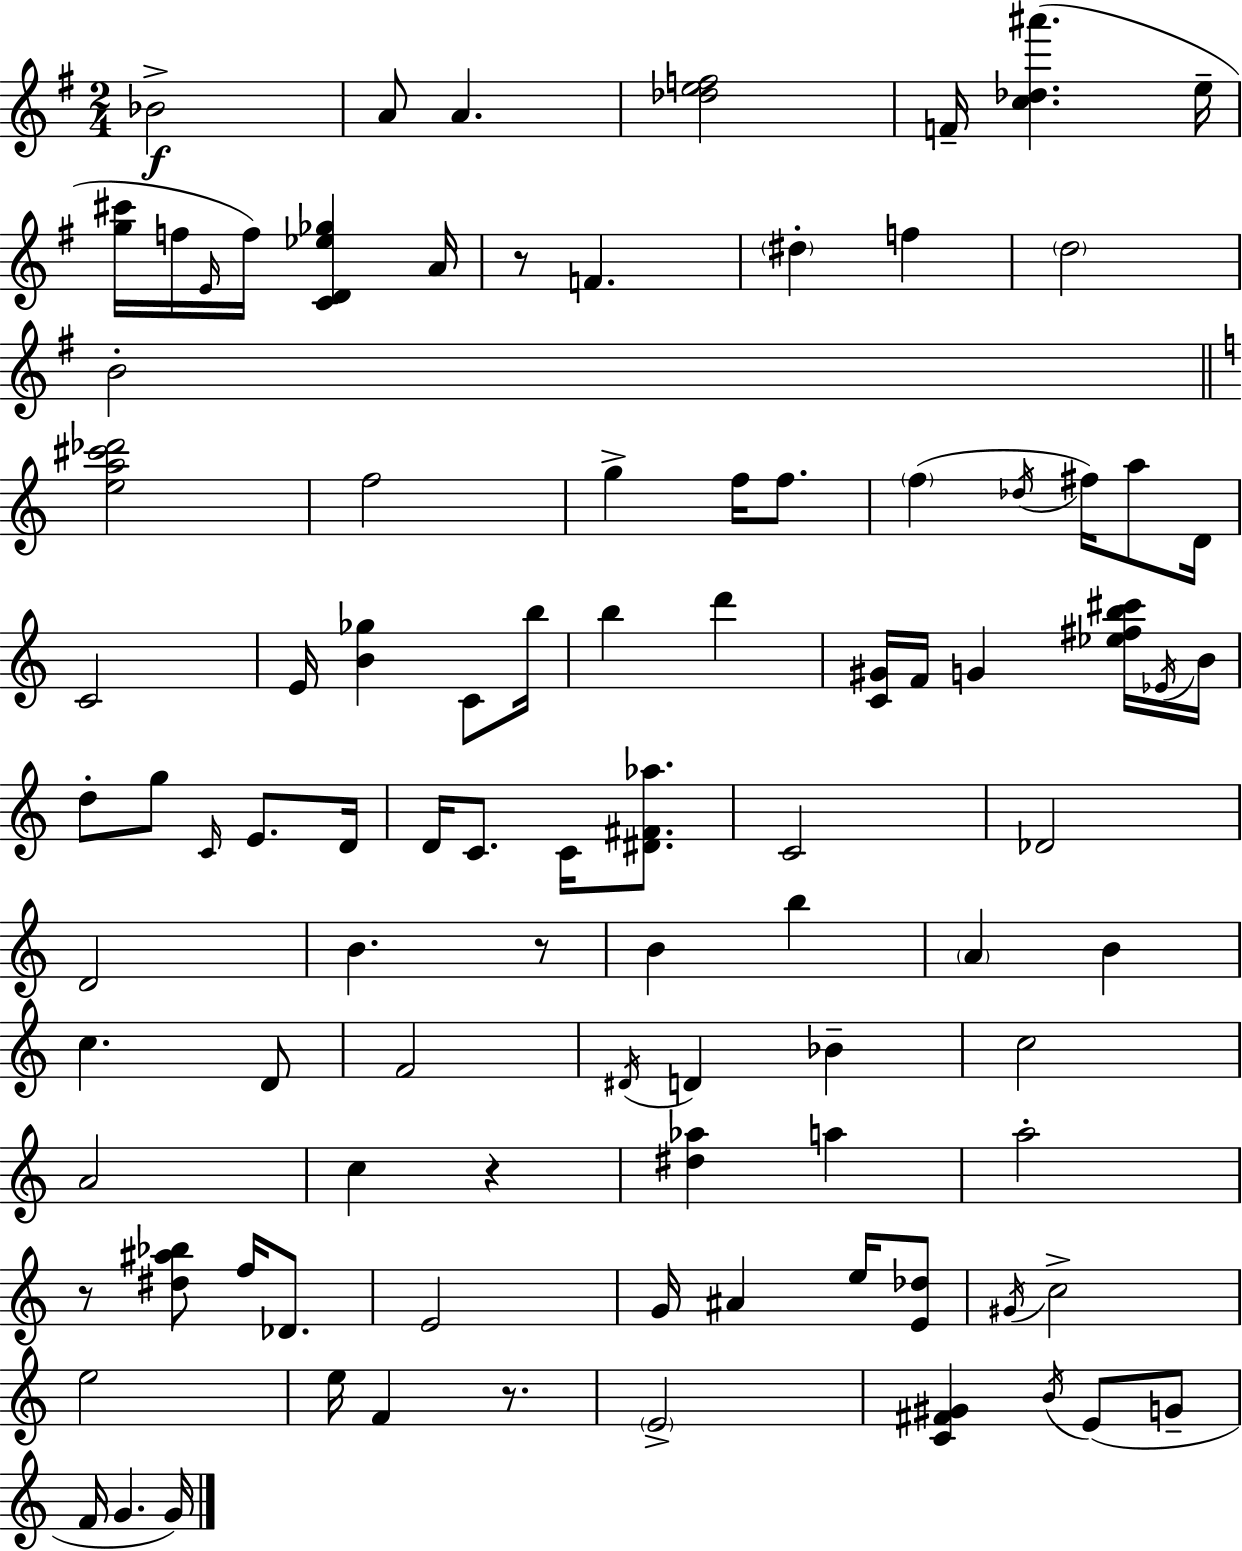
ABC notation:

X:1
T:
M:2/4
L:1/8
K:G
!f!!accent!_B4 | A A3 | [_de=f]4 | !tenuto!=F/2 ([c_d^a']3 !tenuto!e/2 |
[g^c']/2 =f/2 {E/2} =f/2) [=CD_e_g]2 A/2 | z =F3 | .^d2 =f2 | d4 |
.B4 ||
K:C
[ea^c'_d']4 | f4 | !accent!g2 f/2 f3/2 | (f2 {/_d/2} ^f/2) a =D/2 |
C4 | E/2 [B_g]2 C b/2 | b2 d'2 | [C^G]/2 F/2 =G2 [_e^fb^c']/2 {/_E/2} B/2 |
.d g {C/2} E3/2 D/2 | D/2 C3/2 C/2 [^D^F_a]3/2 | C4 | _D4 |
D4 | B3 z | B2 b2 | A2 B2 |
c3 D | F4 | {/^D/2} =D2 !tenuto!_B2 | c4 |
A4 | c2 z2 | [^d_a]2 =a2 | .a4 |
z [^d^a_b] f/2 _D3/2 | E4 | G/2 ^A2 e/2 [E_d] | {/^G/2} !accent!c4 |
e4 | e/2 F2 z3/2 | !accent!E4 | [C^F^G]2 {/B/2} (E !tenuto!=G |
F/2 G3 G/2) |]